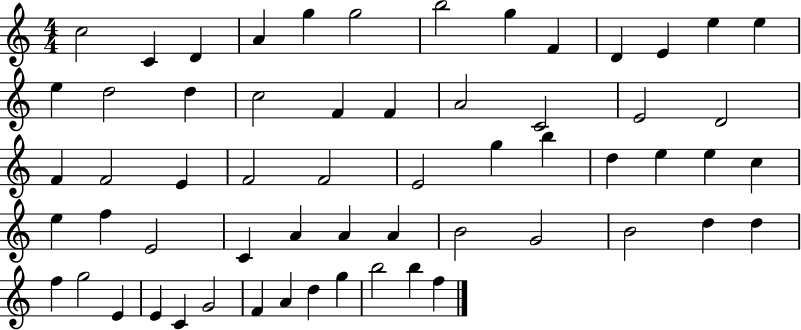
C5/h C4/q D4/q A4/q G5/q G5/h B5/h G5/q F4/q D4/q E4/q E5/q E5/q E5/q D5/h D5/q C5/h F4/q F4/q A4/h C4/h E4/h D4/h F4/q F4/h E4/q F4/h F4/h E4/h G5/q B5/q D5/q E5/q E5/q C5/q E5/q F5/q E4/h C4/q A4/q A4/q A4/q B4/h G4/h B4/h D5/q D5/q F5/q G5/h E4/q E4/q C4/q G4/h F4/q A4/q D5/q G5/q B5/h B5/q F5/q